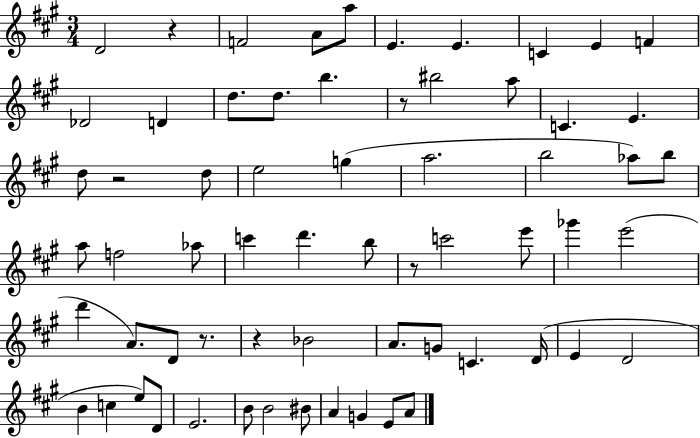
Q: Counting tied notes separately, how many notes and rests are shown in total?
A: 64